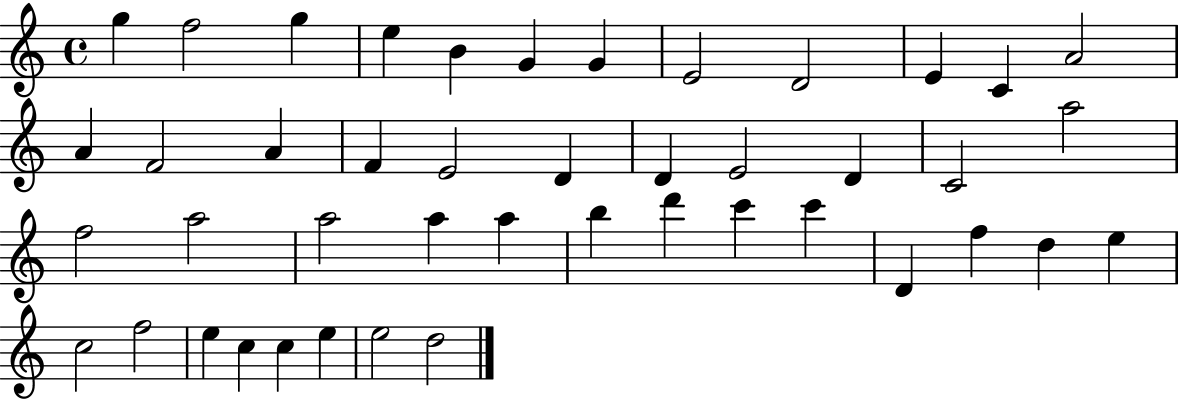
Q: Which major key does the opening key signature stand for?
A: C major